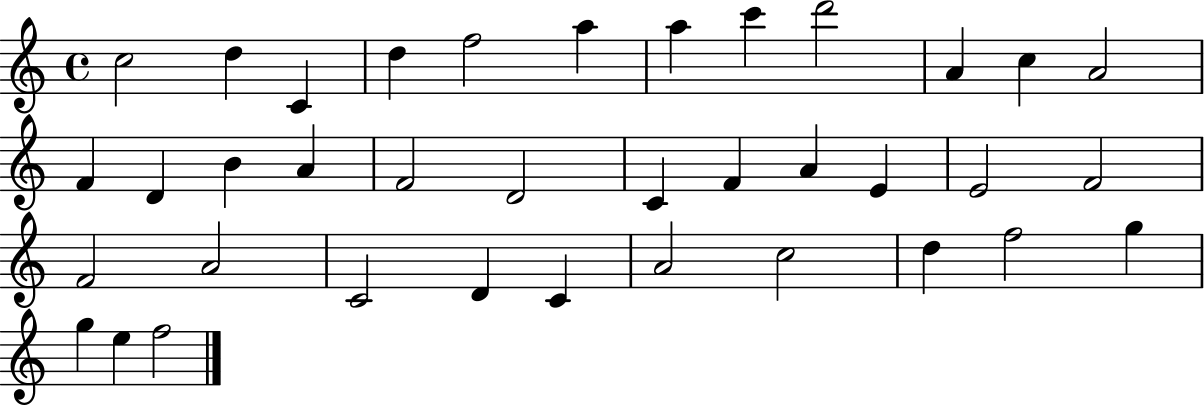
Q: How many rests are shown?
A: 0